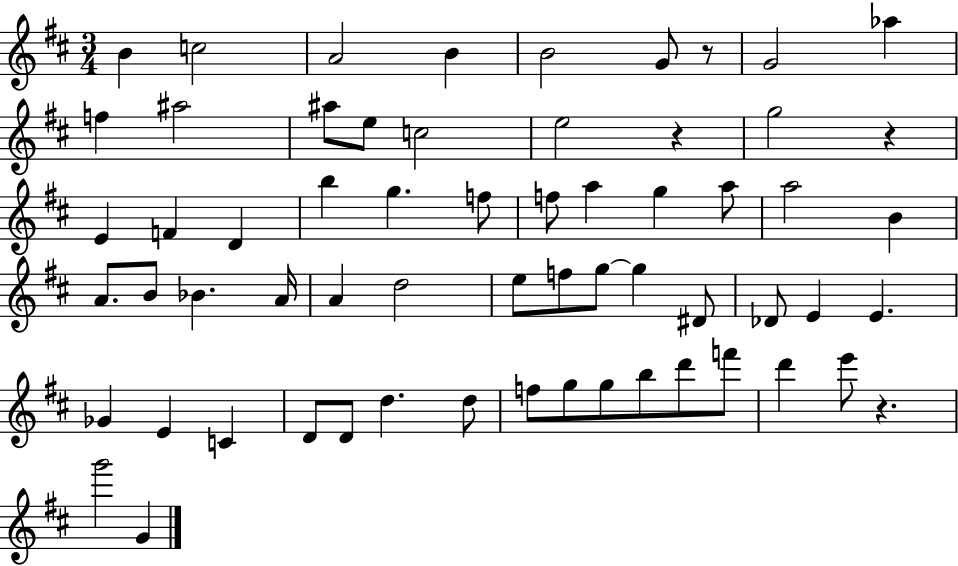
{
  \clef treble
  \numericTimeSignature
  \time 3/4
  \key d \major
  b'4 c''2 | a'2 b'4 | b'2 g'8 r8 | g'2 aes''4 | \break f''4 ais''2 | ais''8 e''8 c''2 | e''2 r4 | g''2 r4 | \break e'4 f'4 d'4 | b''4 g''4. f''8 | f''8 a''4 g''4 a''8 | a''2 b'4 | \break a'8. b'8 bes'4. a'16 | a'4 d''2 | e''8 f''8 g''8~ g''4 dis'8 | des'8 e'4 e'4. | \break ges'4 e'4 c'4 | d'8 d'8 d''4. d''8 | f''8 g''8 g''8 b''8 d'''8 f'''8 | d'''4 e'''8 r4. | \break g'''2 g'4 | \bar "|."
}